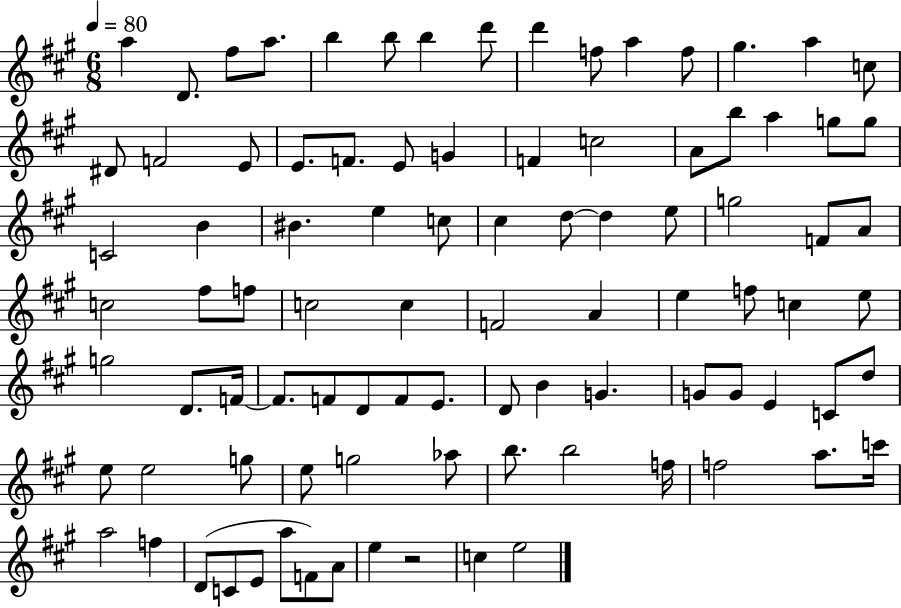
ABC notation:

X:1
T:
M:6/8
L:1/8
Q:1/4=80
K:A
a2 D3/2 f a3/2 | b2 b b2 d' | d'2 =f a2 =f | g3 a2 =c |
^D =F4 E | E3/2 =F3/2 E =G2 | =F2 =c4 | A b a2 =g =g |
=C4 B2 | ^B3 e2 =c | c2 d- d2 e | =g4 =F A |
=c4 f =f | =c4 =c2 | =F4 A2 | e2 =f =c2 e |
=g4 D3/2 =F/2- | =F3/2 =F D =F E3/2 | D B2 =G3 | =G =G E2 =C d |
e e4 =g | e =g4 _a | b3/2 b4 =f/2 | =f4 a3/2 =c'/2 |
a4 =f2 | (D =C E a =F) A | e2 z4 | =c2 e4 |]